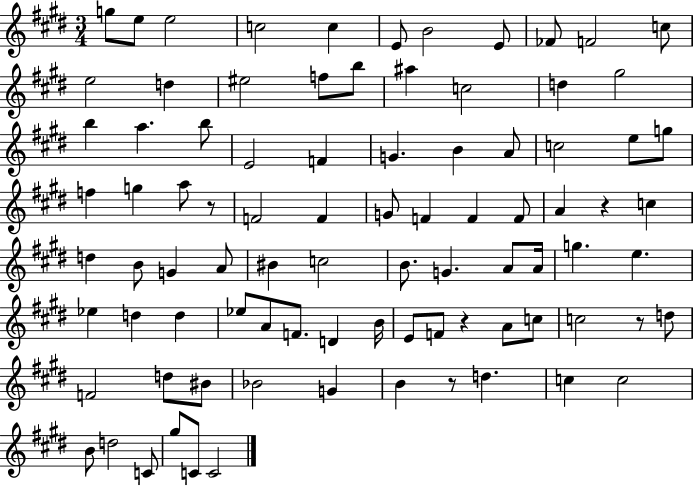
G5/e E5/e E5/h C5/h C5/q E4/e B4/h E4/e Fb4/e F4/h C5/e E5/h D5/q E#5/h F5/e B5/e A#5/q C5/h D5/q G#5/h B5/q A5/q. B5/e E4/h F4/q G4/q. B4/q A4/e C5/h E5/e G5/e F5/q G5/q A5/e R/e F4/h F4/q G4/e F4/q F4/q F4/e A4/q R/q C5/q D5/q B4/e G4/q A4/e B#4/q C5/h B4/e. G4/q. A4/e A4/s G5/q. E5/q. Eb5/q D5/q D5/q Eb5/e A4/e F4/e. D4/q B4/s E4/e F4/e R/q A4/e C5/e C5/h R/e D5/e F4/h D5/e B#4/e Bb4/h G4/q B4/q R/e D5/q. C5/q C5/h B4/e D5/h C4/e G#5/e C4/e C4/h